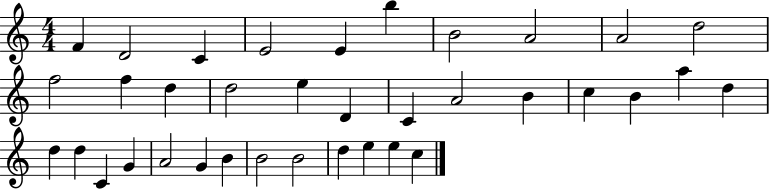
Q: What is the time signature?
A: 4/4